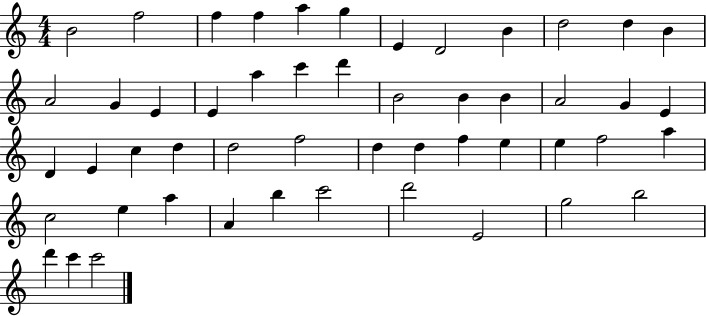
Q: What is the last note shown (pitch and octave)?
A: C6